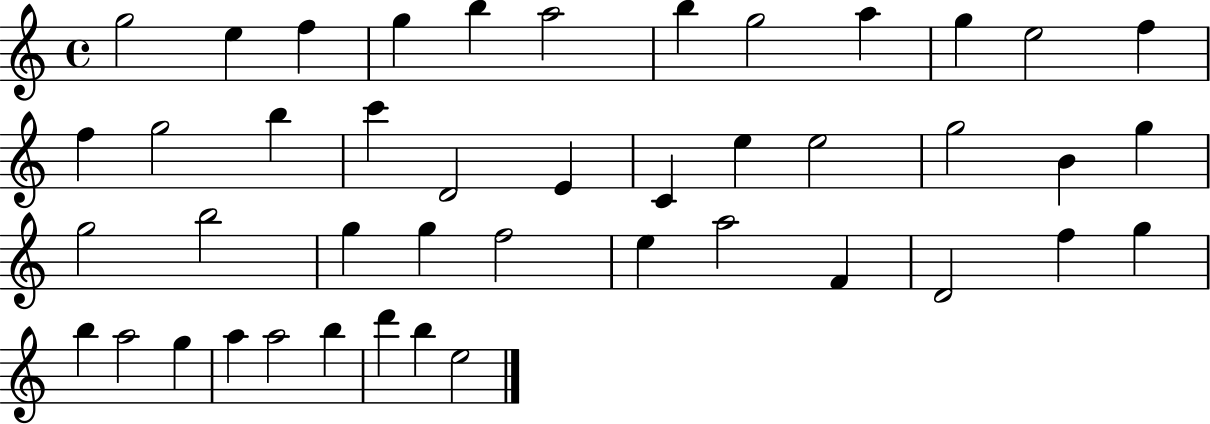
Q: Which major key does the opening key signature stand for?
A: C major